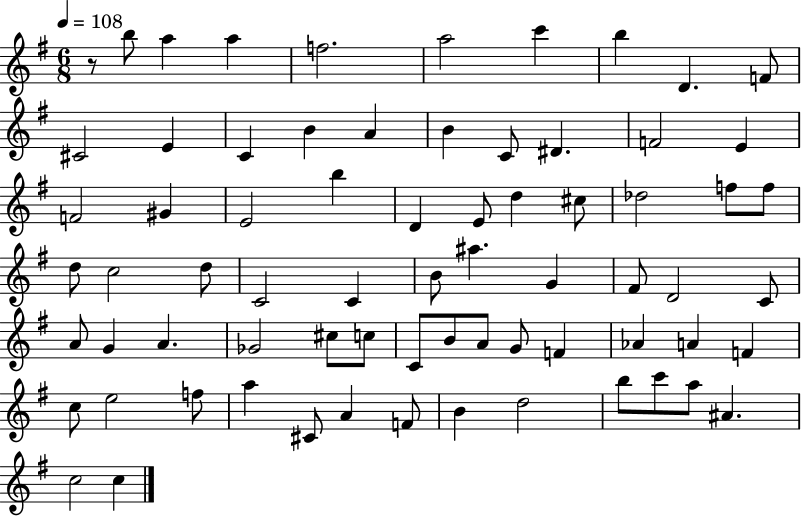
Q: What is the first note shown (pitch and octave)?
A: B5